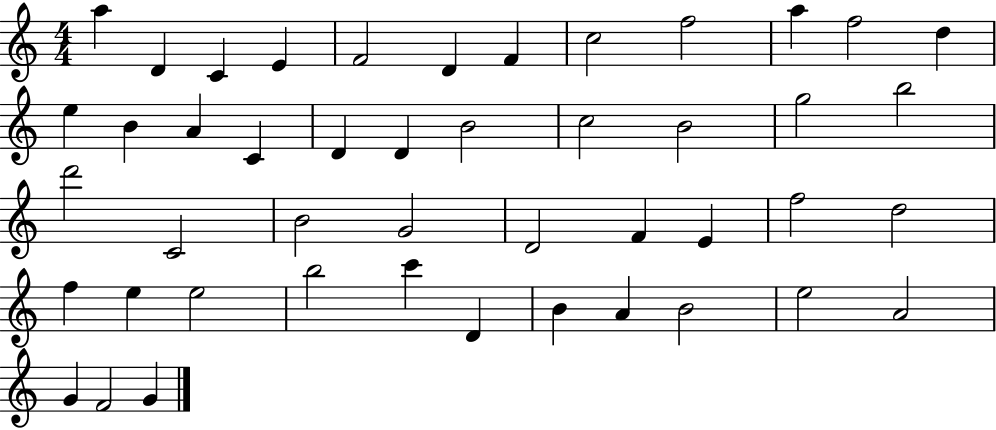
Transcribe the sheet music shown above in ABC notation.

X:1
T:
M:4/4
L:1/8
K:C
a2 D2 C2 E2 | F4 D2 F2 | c4 f4 | a2 f4 d2 |
e2 B2 A2 C2 | D2 D2 B4 | c4 B4 | g4 b4 |
d'4 C4 | B4 G4 | D4 F2 E2 | f4 d4 |
f2 e2 e4 | b4 c'2 D2 | B2 A2 B4 | e4 A4 |
G2 F4 G2 |]